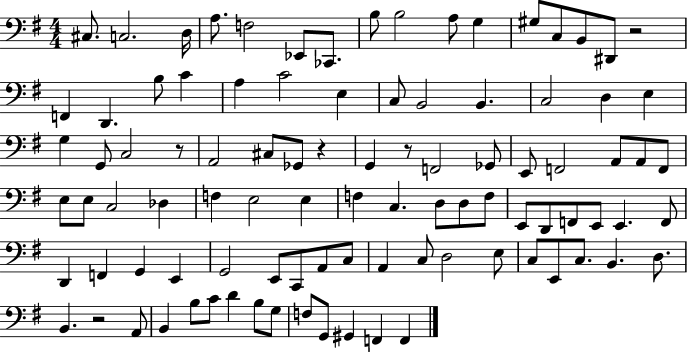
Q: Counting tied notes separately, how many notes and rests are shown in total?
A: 96